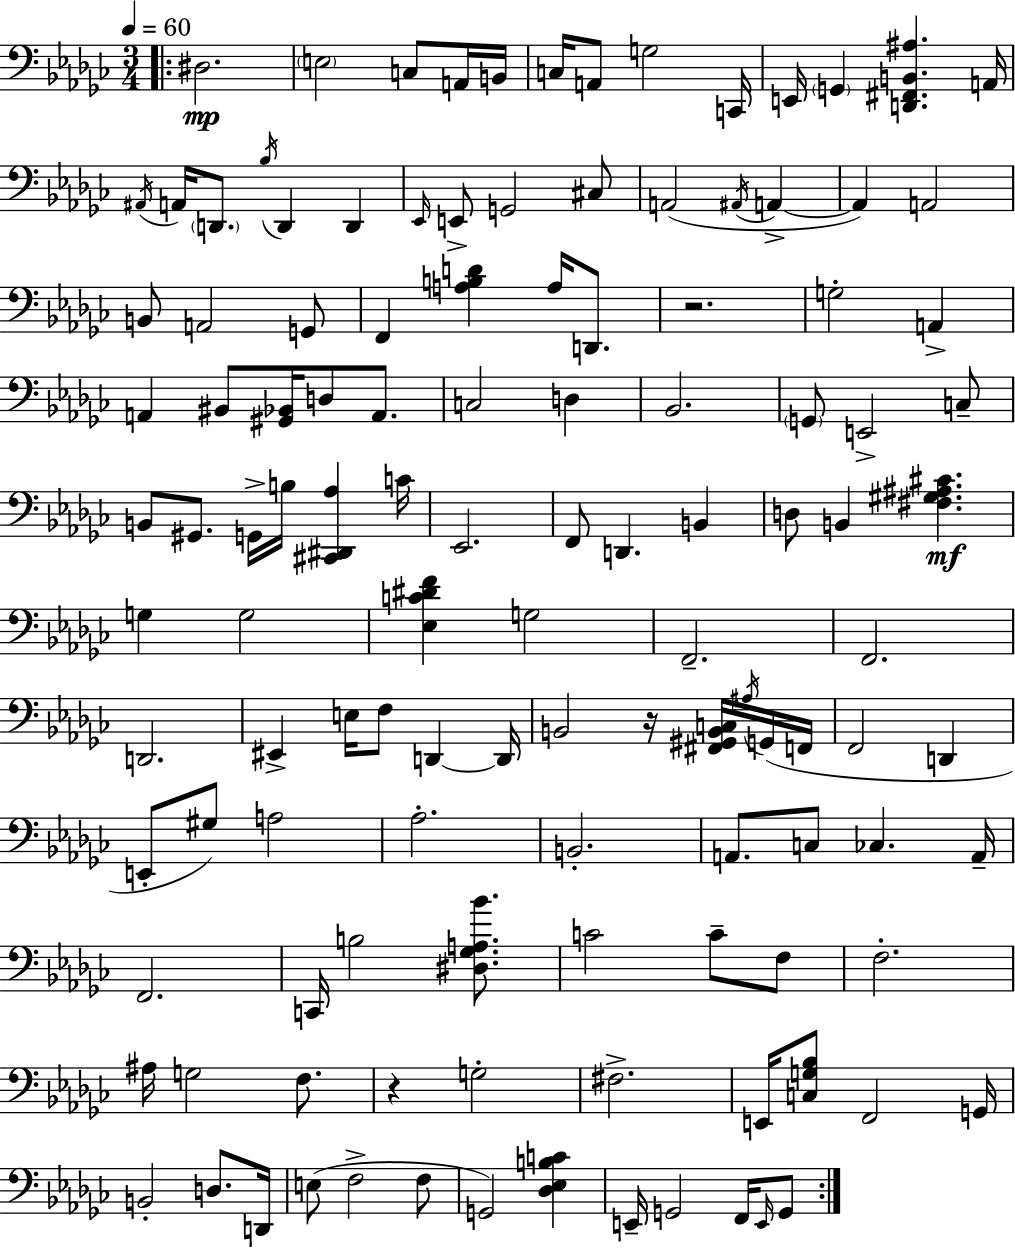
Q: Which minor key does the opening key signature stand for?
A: Eb minor